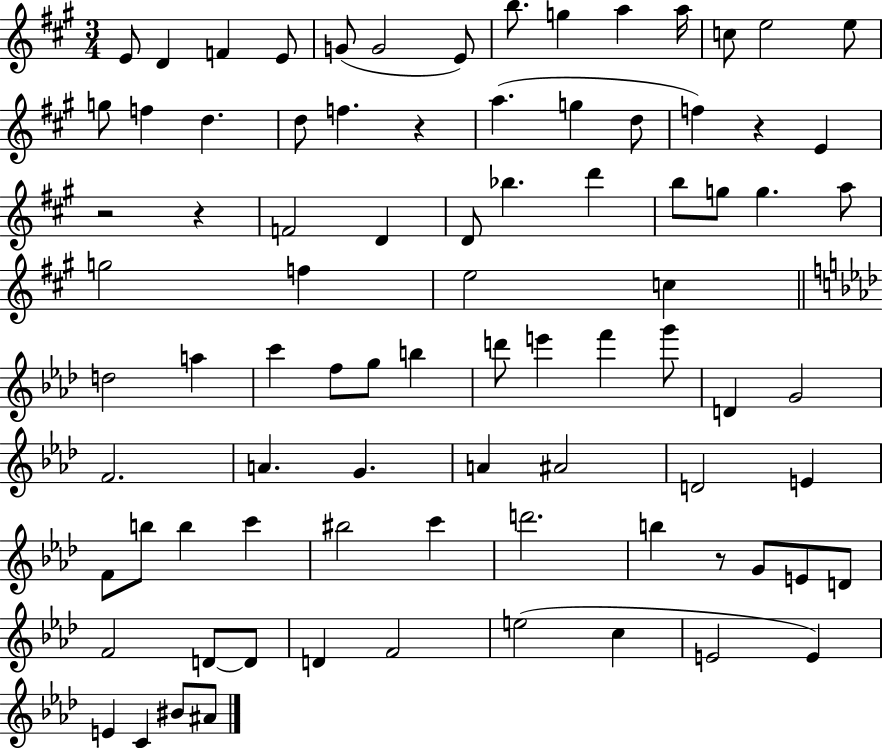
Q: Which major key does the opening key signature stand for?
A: A major